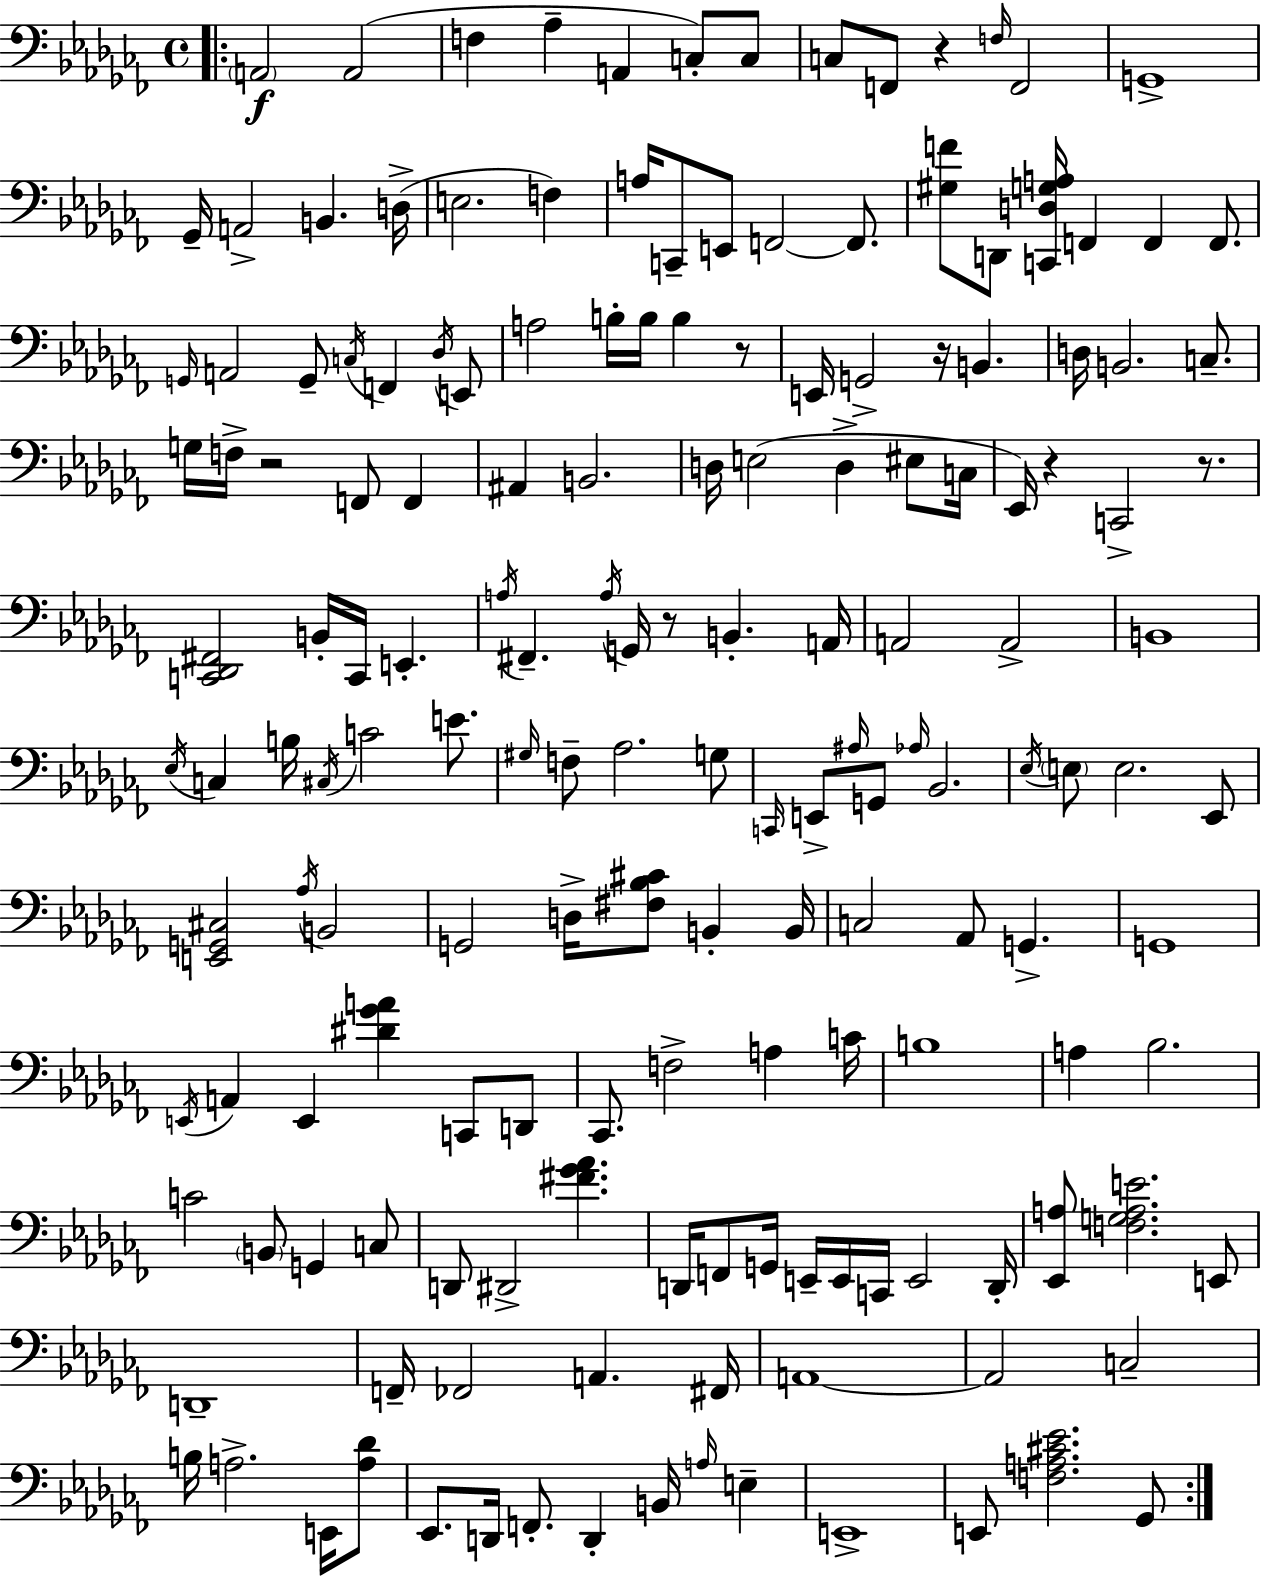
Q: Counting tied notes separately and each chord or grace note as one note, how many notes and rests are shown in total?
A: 165